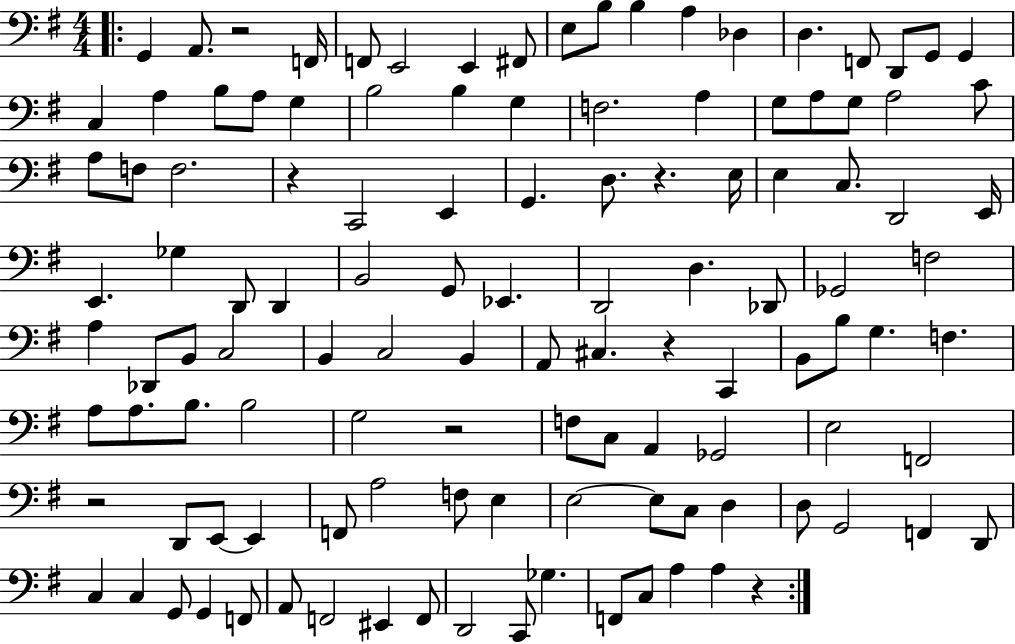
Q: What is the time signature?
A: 4/4